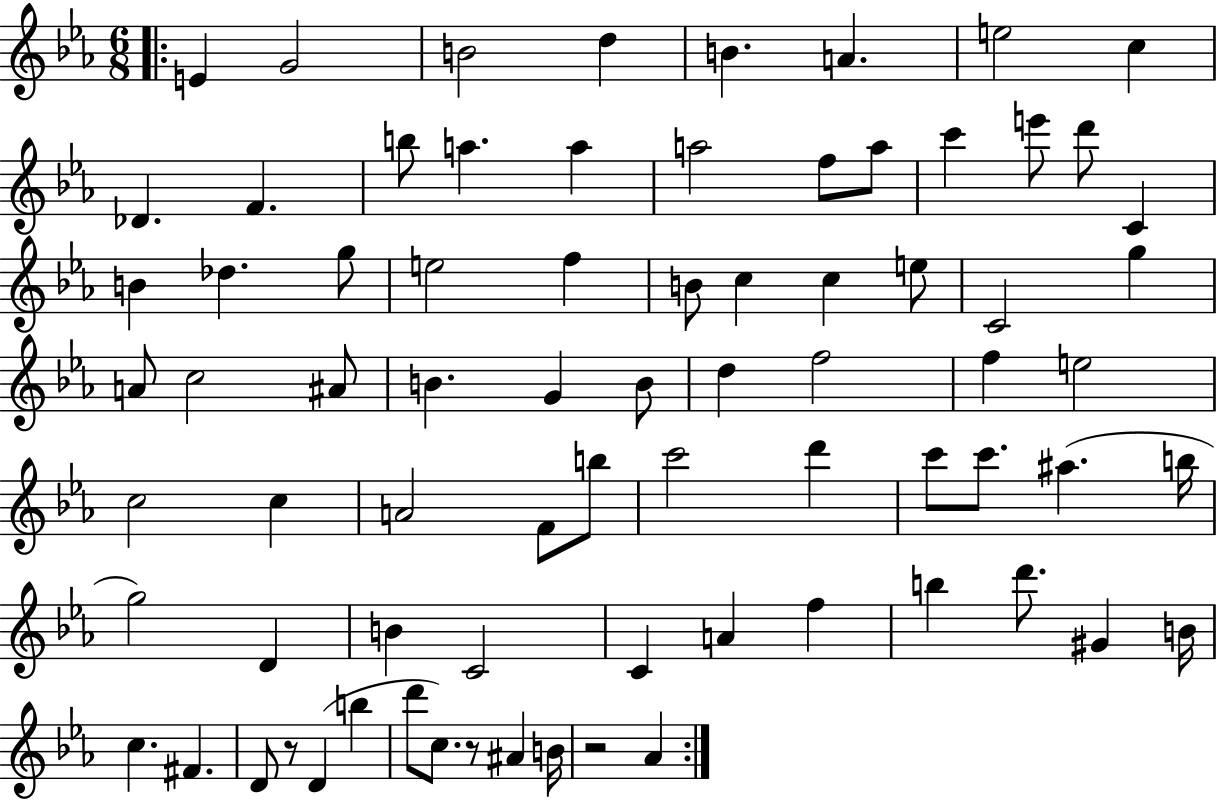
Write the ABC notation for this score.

X:1
T:
M:6/8
L:1/8
K:Eb
|: =E2 G4 | =B4 d2 | =B3 =A3 | =e4 c2 |
_D3 F3 | =b =a3 =a2 | =a4 f =a | c'2 =e' d' C2 |
=B2 _d3 g | =e4 f2 | =B c2 c2 =e | C4 g2 |
=A c4 ^A | =B3 G2 =B | d2 f4 | f2 =e4 |
c4 c2 | =A4 F =b | c'4 d'2 | c' c'3/2 (^a3 =b/2 |
g4) D2 | =B2 C4 | C2 =A2 f2 | =b2 d'3/2 ^G2 =B/2 |
c3 ^F3 | D z (D2 =b2 | d' c3/2) z ^A2 =B/2 | z4 A2 :|